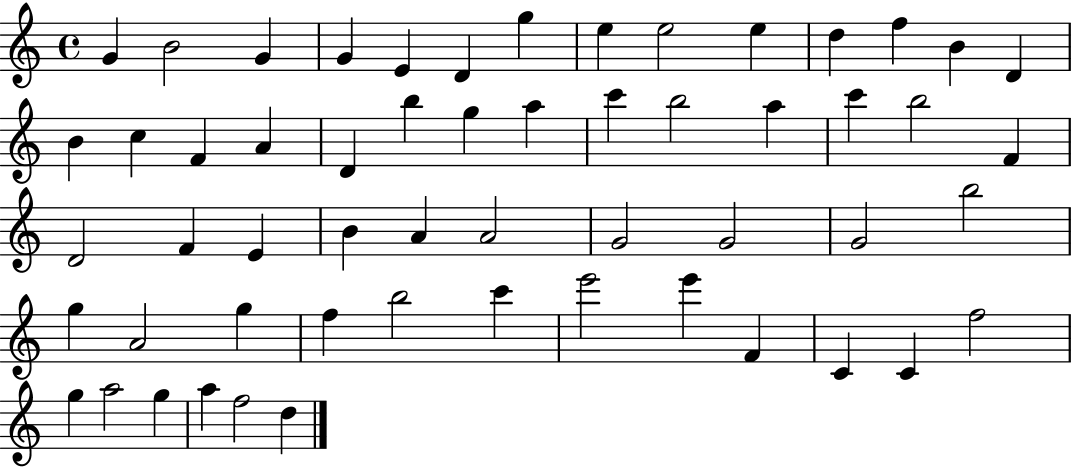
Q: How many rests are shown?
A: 0